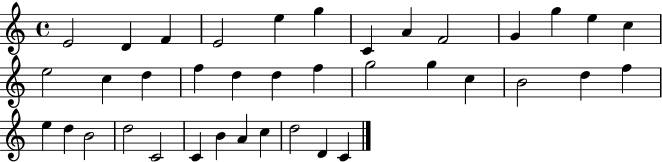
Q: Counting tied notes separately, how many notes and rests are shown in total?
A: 38